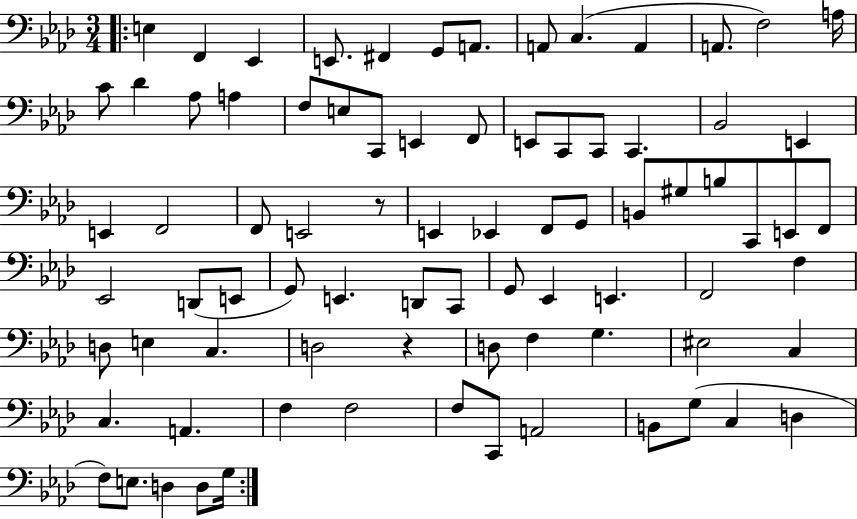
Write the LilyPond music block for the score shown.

{
  \clef bass
  \numericTimeSignature
  \time 3/4
  \key aes \major
  \repeat volta 2 { \bar ".|:" e4 f,4 ees,4 | e,8. fis,4 g,8 a,8. | a,8 c4.( a,4 | a,8. f2) a16 | \break c'8 des'4 aes8 a4 | f8 e8 c,8 e,4 f,8 | e,8 c,8 c,8 c,4. | bes,2 e,4 | \break e,4 f,2 | f,8 e,2 r8 | e,4 ees,4 f,8 g,8 | b,8 gis8 b8 c,8 e,8 f,8 | \break ees,2 d,8( e,8 | g,8) e,4. d,8 c,8 | g,8 ees,4 e,4. | f,2 f4 | \break d8 e4 c4. | d2 r4 | d8 f4 g4. | eis2 c4 | \break c4. a,4. | f4 f2 | f8 c,8 a,2 | b,8 g8( c4 d4 | \break f8) e8. d4 d8 g16 | }
}